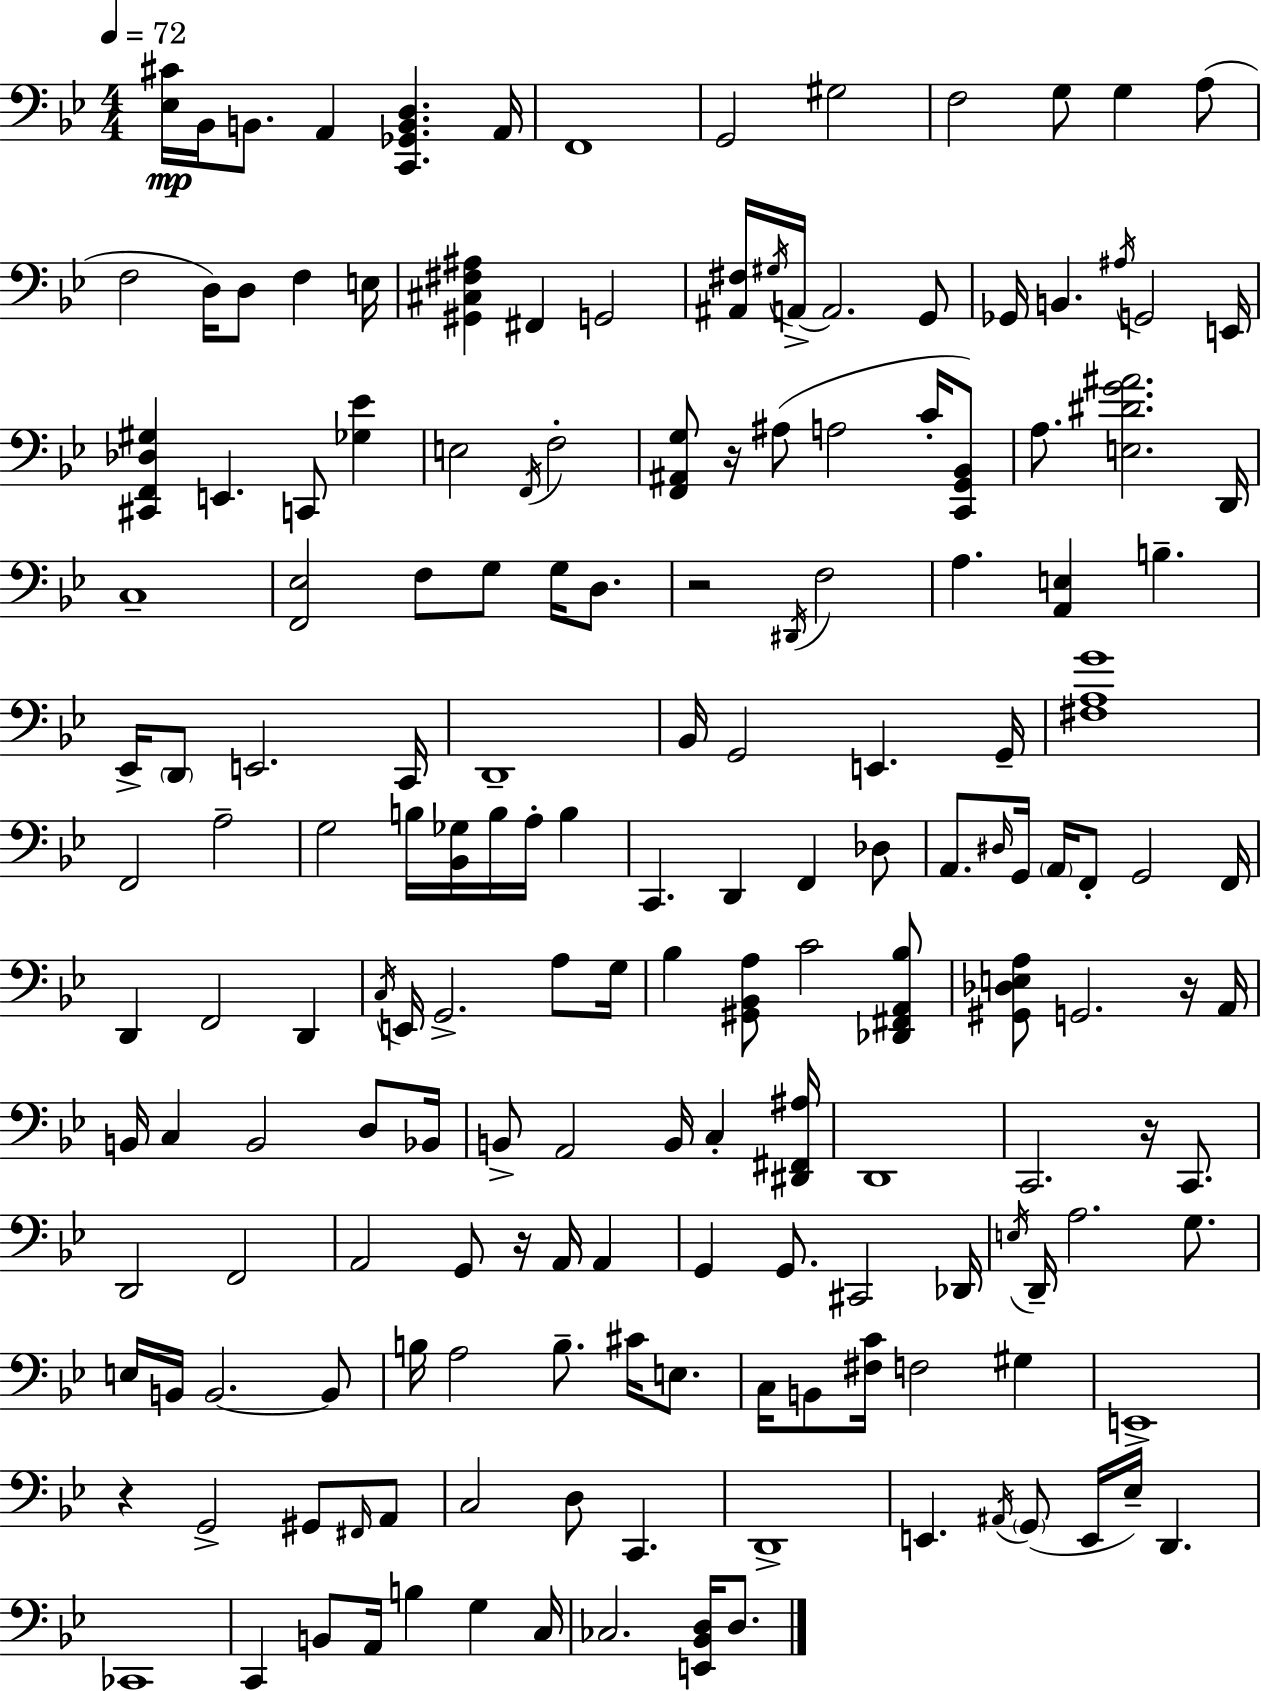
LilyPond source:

{
  \clef bass
  \numericTimeSignature
  \time 4/4
  \key g \minor
  \tempo 4 = 72
  <ees cis'>16\mp bes,16 b,8. a,4 <c, ges, b, d>4. a,16 | f,1 | g,2 gis2 | f2 g8 g4 a8( | \break f2 d16) d8 f4 e16 | <gis, cis fis ais>4 fis,4 g,2 | <ais, fis>16 \acciaccatura { gis16 } a,16->~ a,2. g,8 | ges,16 b,4. \acciaccatura { ais16 } g,2 e,16 | \break <cis, f, des gis>4 e,4. c,8 <ges ees'>4 | e2 \acciaccatura { f,16 } f2-. | <f, ais, g>8 r16 ais8( a2 c'16-. <c, g, bes,>8) | a8. <e dis' g' ais'>2. d,16 | \break c1-- | <f, ees>2 f8 g8 g16 d8. | r2 \acciaccatura { dis,16 } f2 | a4. <a, e>4 b4.-- | \break ees,16-> \parenthesize d,8 e,2. c,16 | d,1-- | bes,16 g,2 e,4. g,16-- | <fis a g'>1 | \break f,2 a2-- | g2 b16 <bes, ges>16 b16 a16-. b4 | c,4. d,4 f,4 des8 | a,8. \grace { dis16 } g,16 \parenthesize a,16 f,8-. g,2 f,16 | \break d,4 f,2 d,4 | \acciaccatura { c16 } e,16 g,2.-> a8 g16 | bes4 <gis, bes, a>8 c'2 <des, fis, a, bes>8 | <gis, des e a>8 g,2. r16 a,16 | \break b,16 c4 b,2 d8 bes,16 | b,8-> a,2 b,16 c4-. <dis, fis, ais>16 | d,1 | c,2. r16 c,8. | \break d,2 f,2 | a,2 g,8 r16 a,16 a,4 | g,4 g,8. cis,2 des,16 | \acciaccatura { e16 } d,16-- a2. g8. | \break e16 b,16 b,2.~ b,8 | b16 a2 b8.-- cis'16 e8. | c16 b,8 <fis c'>16 f2 gis4 | e,1-> | \break r4 g,2-> gis,8 \grace { fis,16 } a,8 | c2 d8 c,4. | d,1-> | e,4. \acciaccatura { ais,16 }( \parenthesize g,8 e,16 ees16--) d,4. | \break ces,1 | c,4 b,8 a,16 b4 g4 c16 | ces2. <e, bes, d>16 d8. | \bar "|."
}